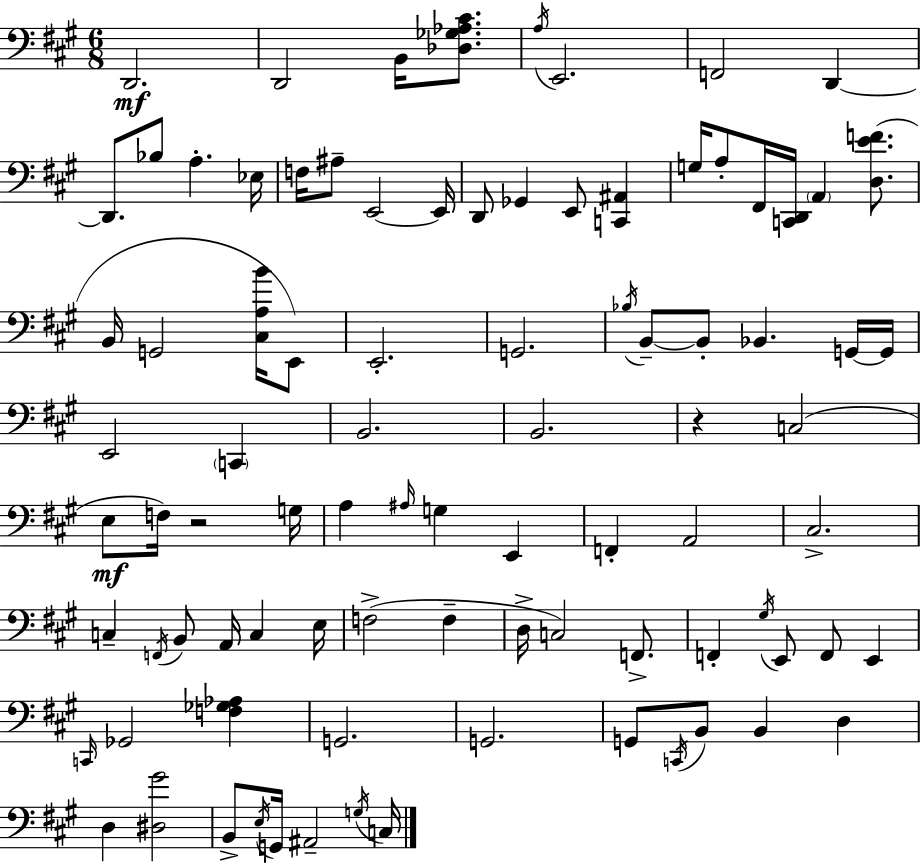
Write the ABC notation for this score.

X:1
T:
M:6/8
L:1/8
K:A clef=bass
!mf!D,,6 | D,,4 B,,/2 [_D,_G,_A,C]3/2 | {/A,/2} E,,6 | =F,,4 D,,2- |
D,,3/2 _B, .A,3 _E,/2 | =F,/2 !tenuto!^A, E,,4- E,,/2 | D,, _G,,2 E,, [=C,,^A,,]2 | =G,/2 .A, F,,/2 [=C,,D,,]/2 A,,2 ([D,E=F]3/2 |
B,,/2 =G,,4 [C,A,B]/2 E,,) | .E,,6 | =G,,6 | {/_B,/2} !tenuto!=B,,- .=B,, _B,,3 =G,,/2- =G,,/2 |
E,,4 =C,,2 | B,,6 | B,,6 | z2 (=C,4 |
!mf!E, =F,/2) z4 =G,/2 | A,2 {^A,/2} =G,2 E,,2 | .=F,,2 A,,4 | !accent!C,6 |
!tenuto!=C,2 {/=F,,/2} B,, A,,/2 =C,2 E,/2 | (!accent!=F,4 !tenuto!=F,2 | !accent!D,/2 =C,4) !accent!=F,,3/2 | .=F,,2 {/G,/2} E,, =F,, E,,2 |
{=C,,/2} _G,,4 [=F,_G,_A,]2 | =G,,6 | =G,,6 | =G,, {/=C,,/2} B,, B,,2 D,2 |
D,2 [^D,G]4 | !accent!B,, {/E,/2} =G,,/2 !tenuto!^A,,4 {/=G,/2} =C,/2 |]